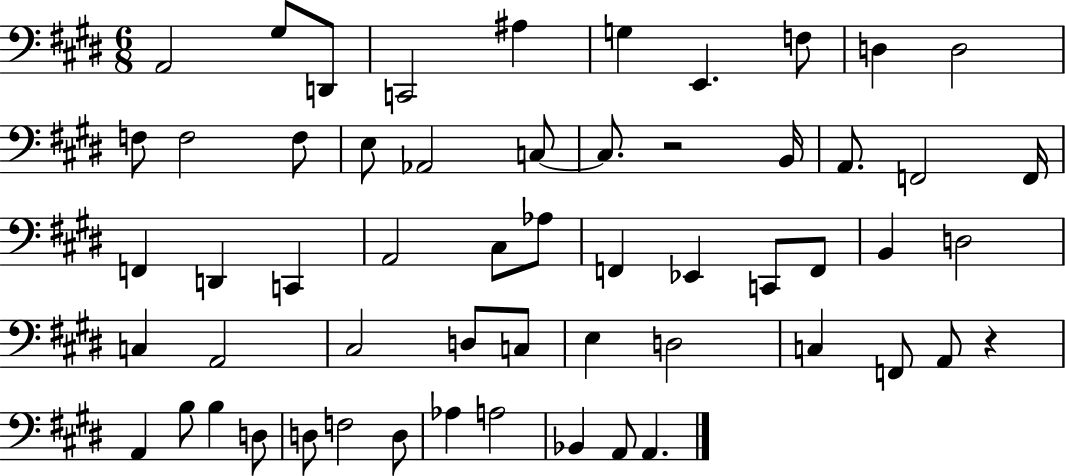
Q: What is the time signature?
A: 6/8